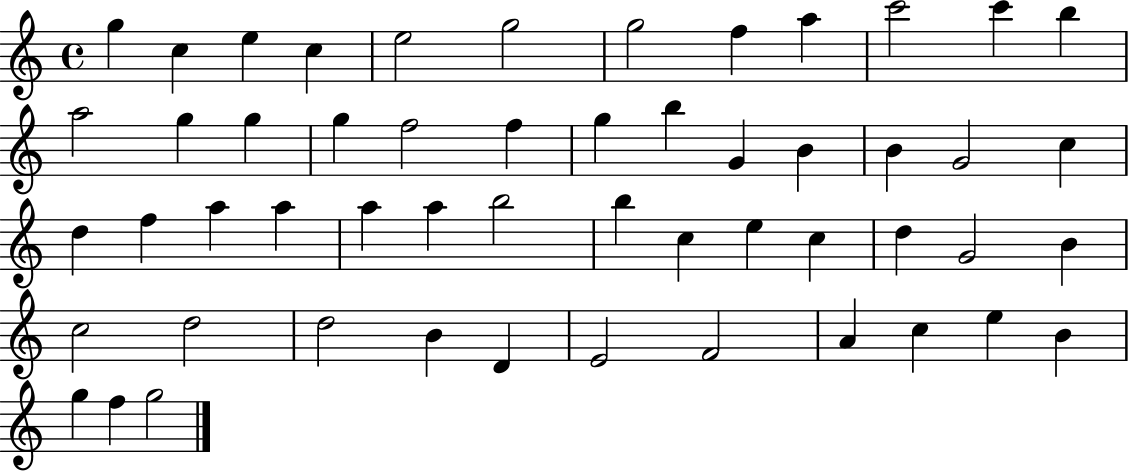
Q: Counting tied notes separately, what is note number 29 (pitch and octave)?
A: A5